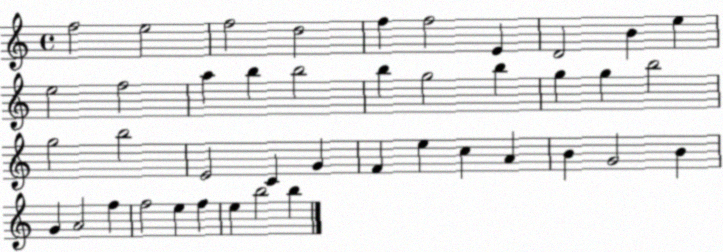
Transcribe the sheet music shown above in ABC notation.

X:1
T:
M:C
L:1/8
K:C
f4 e4 | f4 d4 | f2 f4 E2 | D4 B2 e2 |
e4 f4 | a2 b2 b4 | b2 g4 b2 | g2 g2 b4 |
g4 b4 | E4 C2 G2 | F2 e2 c2 A2 | B2 G4 B2 |
G2 A4 f2 | f4 e2 f2 | e2 b4 b2 |]